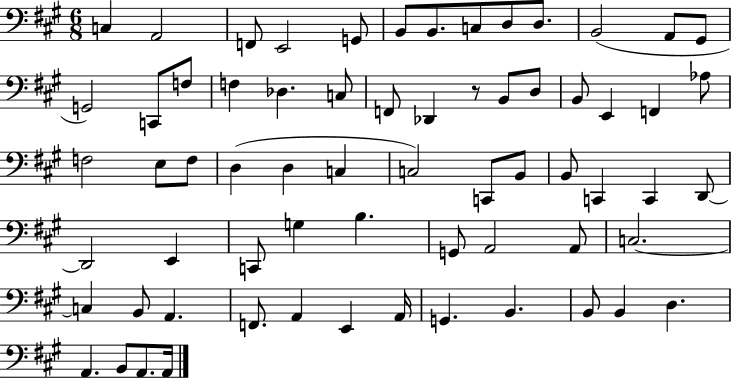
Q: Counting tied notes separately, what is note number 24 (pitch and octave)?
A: B2